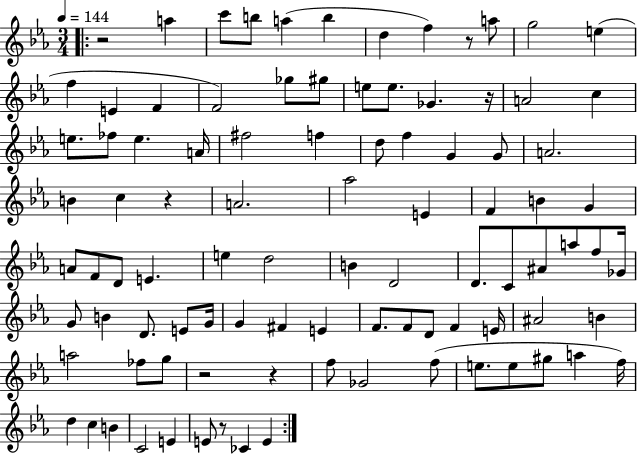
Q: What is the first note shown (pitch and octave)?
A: A5